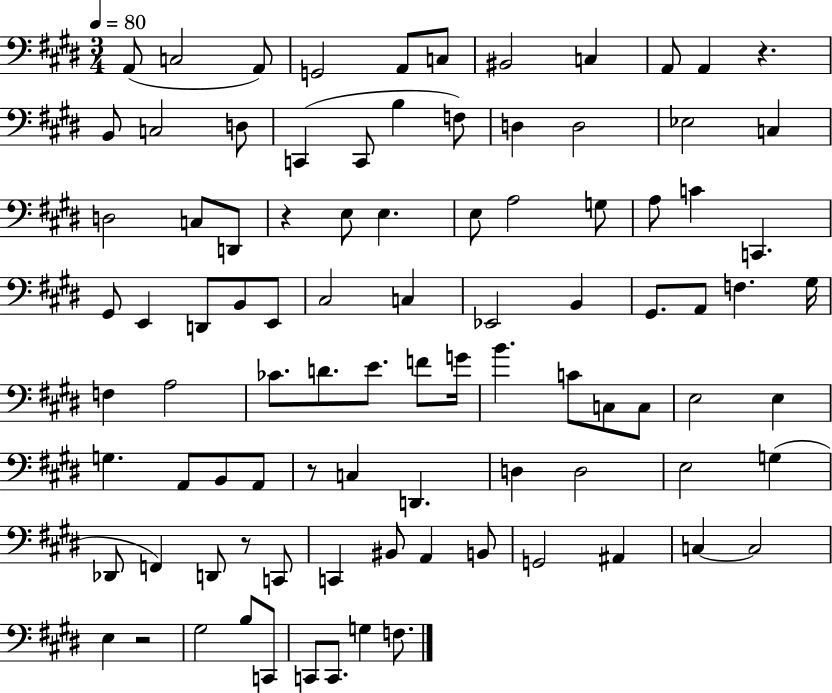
A2/e C3/h A2/e G2/h A2/e C3/e B#2/h C3/q A2/e A2/q R/q. B2/e C3/h D3/e C2/q C2/e B3/q F3/e D3/q D3/h Eb3/h C3/q D3/h C3/e D2/e R/q E3/e E3/q. E3/e A3/h G3/e A3/e C4/q C2/q. G#2/e E2/q D2/e B2/e E2/e C#3/h C3/q Eb2/h B2/q G#2/e. A2/e F3/q. G#3/s F3/q A3/h Cb4/e. D4/e. E4/e. F4/e G4/s B4/q. C4/e C3/e C3/e E3/h E3/q G3/q. A2/e B2/e A2/e R/e C3/q D2/q. D3/q D3/h E3/h G3/q Db2/e F2/q D2/e R/e C2/e C2/q B#2/e A2/q B2/e G2/h A#2/q C3/q C3/h E3/q R/h G#3/h B3/e C2/e C2/e C2/e. G3/q F3/e.